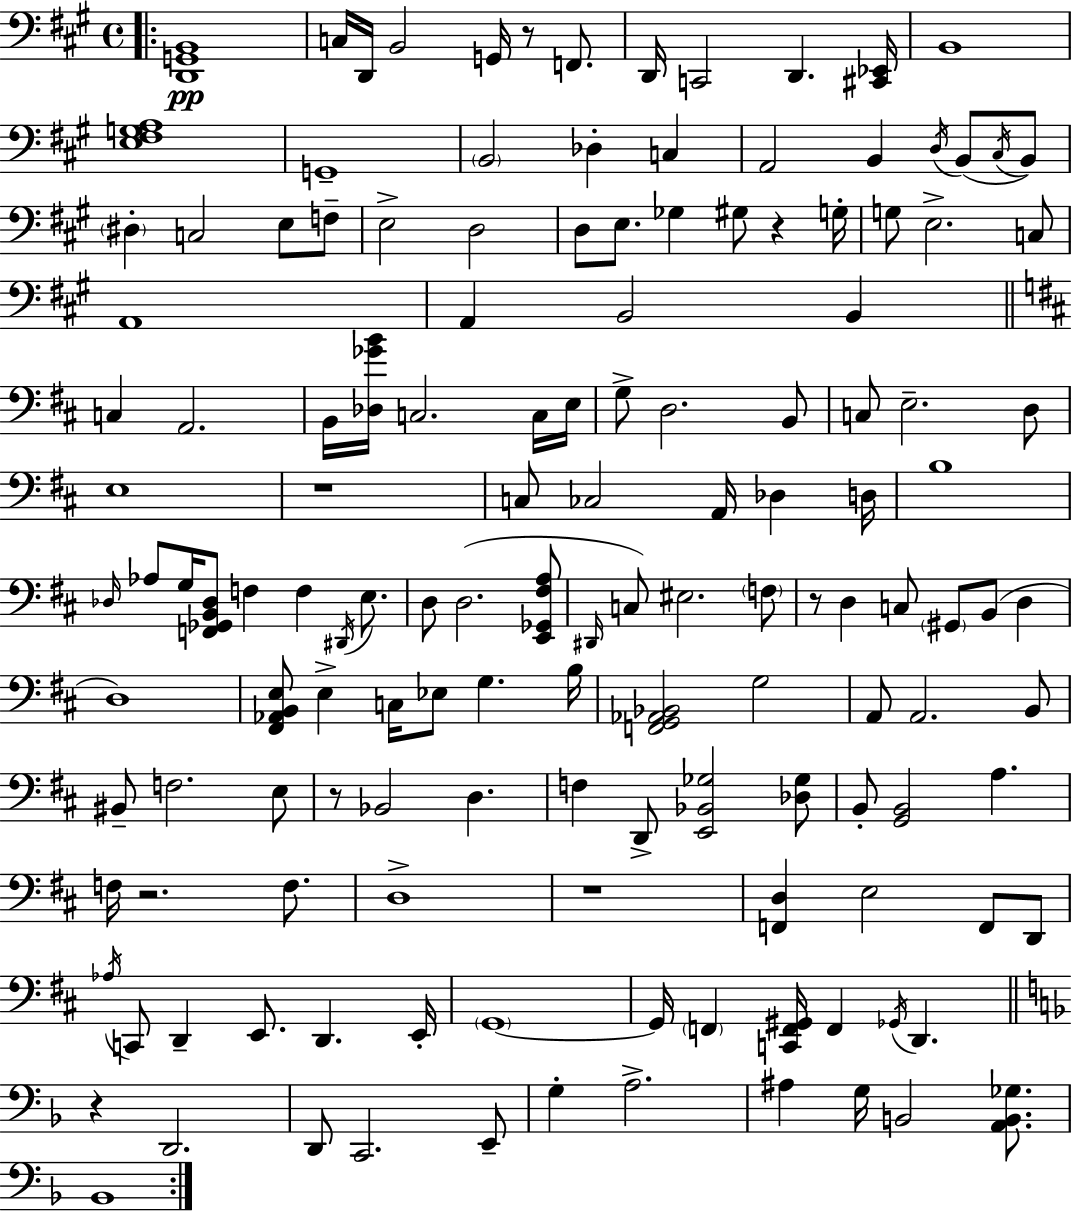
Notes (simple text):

[D2,G2,B2]/w C3/s D2/s B2/h G2/s R/e F2/e. D2/s C2/h D2/q. [C#2,Eb2]/s B2/w [E3,F#3,G3,A3]/w G2/w B2/h Db3/q C3/q A2/h B2/q {D3/s} B2/e {C#3/s} B2/e D#3/q C3/h E3/e F3/e E3/h D3/h D3/e E3/e. Gb3/q G#3/e R/q G3/s G3/e E3/h. C3/e A2/w A2/q B2/h B2/q C3/q A2/h. B2/s [Db3,Gb4,B4]/s C3/h. C3/s E3/s G3/e D3/h. B2/e C3/e E3/h. D3/e E3/w R/w C3/e Cb3/h A2/s Db3/q D3/s B3/w {Db3/s} Ab3/e G3/s [F2,Gb2,B2,Db3]/e F3/q F3/q {D#2/s} E3/e. D3/e D3/h. [E2,Gb2,F#3,A3]/e {D#2/s} C3/e E#3/h. F3/e R/e D3/q C3/e G#2/e B2/e D3/q D3/w [F#2,Ab2,B2,E3]/e E3/q C3/s Eb3/e G3/q. B3/s [F2,G2,Ab2,Bb2]/h G3/h A2/e A2/h. B2/e B#2/e F3/h. E3/e R/e Bb2/h D3/q. F3/q D2/e [E2,Bb2,Gb3]/h [Db3,Gb3]/e B2/e [G2,B2]/h A3/q. F3/s R/h. F3/e. D3/w R/w [F2,D3]/q E3/h F2/e D2/e {Ab3/s} C2/e D2/q E2/e. D2/q. E2/s G2/w G2/s F2/q [C2,F2,G#2]/s F2/q {Gb2/s} D2/q. R/q D2/h. D2/e C2/h. E2/e G3/q A3/h. A#3/q G3/s B2/h [A2,B2,Gb3]/e. Bb2/w